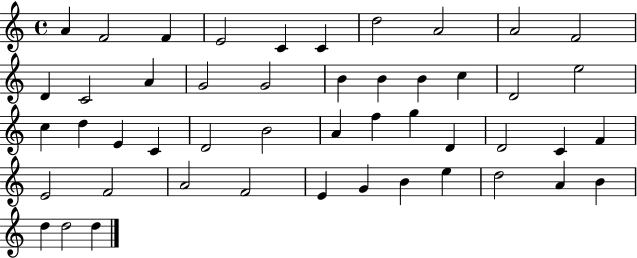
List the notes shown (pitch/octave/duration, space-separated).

A4/q F4/h F4/q E4/h C4/q C4/q D5/h A4/h A4/h F4/h D4/q C4/h A4/q G4/h G4/h B4/q B4/q B4/q C5/q D4/h E5/h C5/q D5/q E4/q C4/q D4/h B4/h A4/q F5/q G5/q D4/q D4/h C4/q F4/q E4/h F4/h A4/h F4/h E4/q G4/q B4/q E5/q D5/h A4/q B4/q D5/q D5/h D5/q